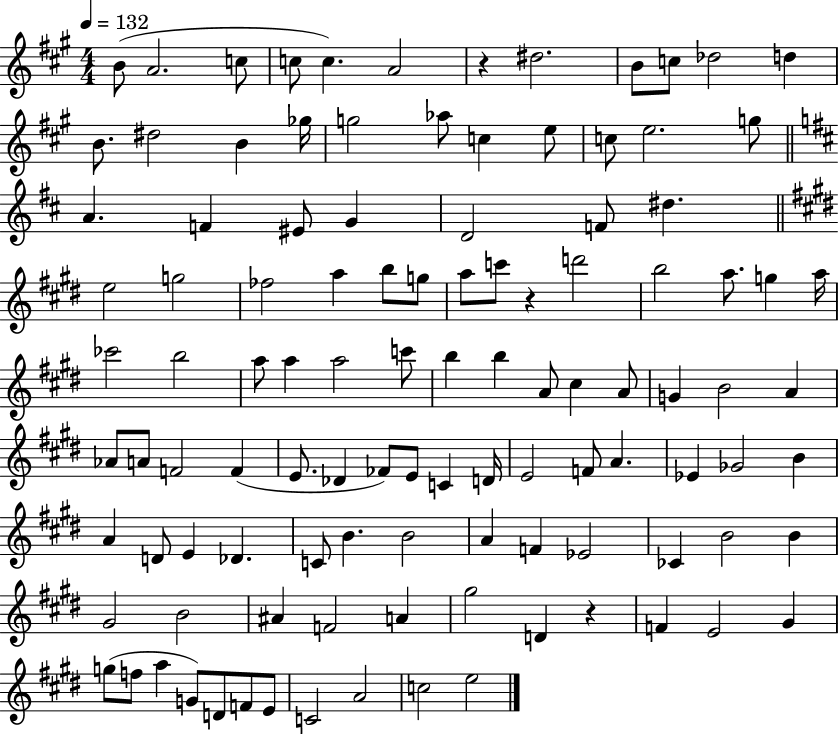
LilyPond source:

{
  \clef treble
  \numericTimeSignature
  \time 4/4
  \key a \major
  \tempo 4 = 132
  b'8( a'2. c''8 | c''8 c''4.) a'2 | r4 dis''2. | b'8 c''8 des''2 d''4 | \break b'8. dis''2 b'4 ges''16 | g''2 aes''8 c''4 e''8 | c''8 e''2. g''8 | \bar "||" \break \key b \minor a'4. f'4 eis'8 g'4 | d'2 f'8 dis''4. | \bar "||" \break \key e \major e''2 g''2 | fes''2 a''4 b''8 g''8 | a''8 c'''8 r4 d'''2 | b''2 a''8. g''4 a''16 | \break ces'''2 b''2 | a''8 a''4 a''2 c'''8 | b''4 b''4 a'8 cis''4 a'8 | g'4 b'2 a'4 | \break aes'8 a'8 f'2 f'4( | e'8. des'4 fes'8) e'8 c'4 d'16 | e'2 f'8 a'4. | ees'4 ges'2 b'4 | \break a'4 d'8 e'4 des'4. | c'8 b'4. b'2 | a'4 f'4 ees'2 | ces'4 b'2 b'4 | \break gis'2 b'2 | ais'4 f'2 a'4 | gis''2 d'4 r4 | f'4 e'2 gis'4 | \break g''8( f''8 a''4 g'8) d'8 f'8 e'8 | c'2 a'2 | c''2 e''2 | \bar "|."
}